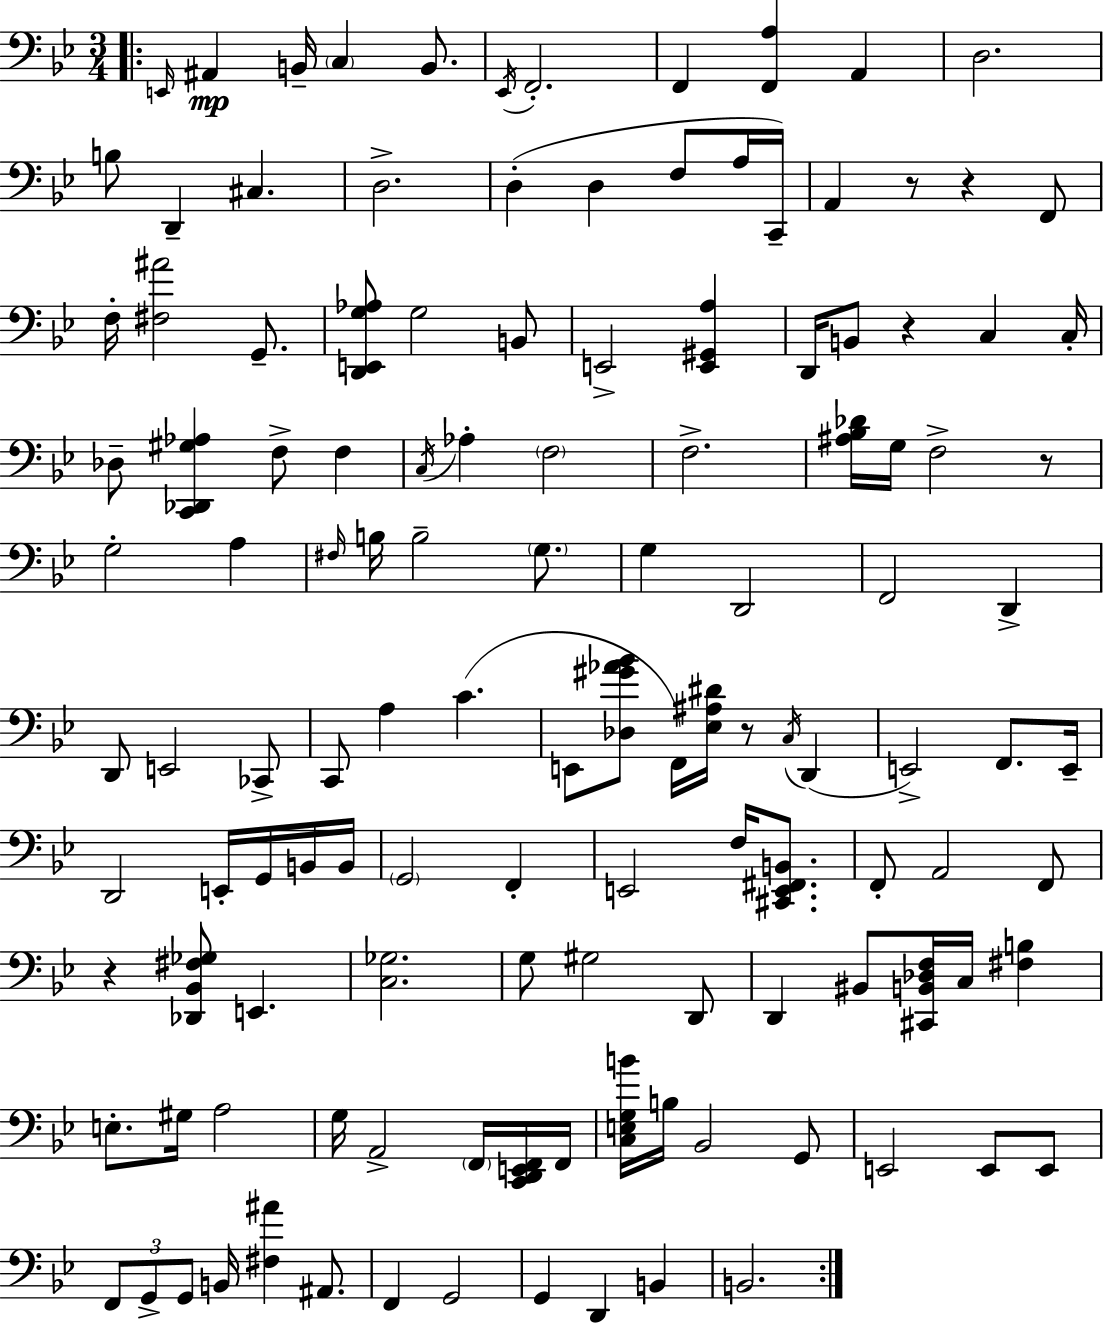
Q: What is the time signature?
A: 3/4